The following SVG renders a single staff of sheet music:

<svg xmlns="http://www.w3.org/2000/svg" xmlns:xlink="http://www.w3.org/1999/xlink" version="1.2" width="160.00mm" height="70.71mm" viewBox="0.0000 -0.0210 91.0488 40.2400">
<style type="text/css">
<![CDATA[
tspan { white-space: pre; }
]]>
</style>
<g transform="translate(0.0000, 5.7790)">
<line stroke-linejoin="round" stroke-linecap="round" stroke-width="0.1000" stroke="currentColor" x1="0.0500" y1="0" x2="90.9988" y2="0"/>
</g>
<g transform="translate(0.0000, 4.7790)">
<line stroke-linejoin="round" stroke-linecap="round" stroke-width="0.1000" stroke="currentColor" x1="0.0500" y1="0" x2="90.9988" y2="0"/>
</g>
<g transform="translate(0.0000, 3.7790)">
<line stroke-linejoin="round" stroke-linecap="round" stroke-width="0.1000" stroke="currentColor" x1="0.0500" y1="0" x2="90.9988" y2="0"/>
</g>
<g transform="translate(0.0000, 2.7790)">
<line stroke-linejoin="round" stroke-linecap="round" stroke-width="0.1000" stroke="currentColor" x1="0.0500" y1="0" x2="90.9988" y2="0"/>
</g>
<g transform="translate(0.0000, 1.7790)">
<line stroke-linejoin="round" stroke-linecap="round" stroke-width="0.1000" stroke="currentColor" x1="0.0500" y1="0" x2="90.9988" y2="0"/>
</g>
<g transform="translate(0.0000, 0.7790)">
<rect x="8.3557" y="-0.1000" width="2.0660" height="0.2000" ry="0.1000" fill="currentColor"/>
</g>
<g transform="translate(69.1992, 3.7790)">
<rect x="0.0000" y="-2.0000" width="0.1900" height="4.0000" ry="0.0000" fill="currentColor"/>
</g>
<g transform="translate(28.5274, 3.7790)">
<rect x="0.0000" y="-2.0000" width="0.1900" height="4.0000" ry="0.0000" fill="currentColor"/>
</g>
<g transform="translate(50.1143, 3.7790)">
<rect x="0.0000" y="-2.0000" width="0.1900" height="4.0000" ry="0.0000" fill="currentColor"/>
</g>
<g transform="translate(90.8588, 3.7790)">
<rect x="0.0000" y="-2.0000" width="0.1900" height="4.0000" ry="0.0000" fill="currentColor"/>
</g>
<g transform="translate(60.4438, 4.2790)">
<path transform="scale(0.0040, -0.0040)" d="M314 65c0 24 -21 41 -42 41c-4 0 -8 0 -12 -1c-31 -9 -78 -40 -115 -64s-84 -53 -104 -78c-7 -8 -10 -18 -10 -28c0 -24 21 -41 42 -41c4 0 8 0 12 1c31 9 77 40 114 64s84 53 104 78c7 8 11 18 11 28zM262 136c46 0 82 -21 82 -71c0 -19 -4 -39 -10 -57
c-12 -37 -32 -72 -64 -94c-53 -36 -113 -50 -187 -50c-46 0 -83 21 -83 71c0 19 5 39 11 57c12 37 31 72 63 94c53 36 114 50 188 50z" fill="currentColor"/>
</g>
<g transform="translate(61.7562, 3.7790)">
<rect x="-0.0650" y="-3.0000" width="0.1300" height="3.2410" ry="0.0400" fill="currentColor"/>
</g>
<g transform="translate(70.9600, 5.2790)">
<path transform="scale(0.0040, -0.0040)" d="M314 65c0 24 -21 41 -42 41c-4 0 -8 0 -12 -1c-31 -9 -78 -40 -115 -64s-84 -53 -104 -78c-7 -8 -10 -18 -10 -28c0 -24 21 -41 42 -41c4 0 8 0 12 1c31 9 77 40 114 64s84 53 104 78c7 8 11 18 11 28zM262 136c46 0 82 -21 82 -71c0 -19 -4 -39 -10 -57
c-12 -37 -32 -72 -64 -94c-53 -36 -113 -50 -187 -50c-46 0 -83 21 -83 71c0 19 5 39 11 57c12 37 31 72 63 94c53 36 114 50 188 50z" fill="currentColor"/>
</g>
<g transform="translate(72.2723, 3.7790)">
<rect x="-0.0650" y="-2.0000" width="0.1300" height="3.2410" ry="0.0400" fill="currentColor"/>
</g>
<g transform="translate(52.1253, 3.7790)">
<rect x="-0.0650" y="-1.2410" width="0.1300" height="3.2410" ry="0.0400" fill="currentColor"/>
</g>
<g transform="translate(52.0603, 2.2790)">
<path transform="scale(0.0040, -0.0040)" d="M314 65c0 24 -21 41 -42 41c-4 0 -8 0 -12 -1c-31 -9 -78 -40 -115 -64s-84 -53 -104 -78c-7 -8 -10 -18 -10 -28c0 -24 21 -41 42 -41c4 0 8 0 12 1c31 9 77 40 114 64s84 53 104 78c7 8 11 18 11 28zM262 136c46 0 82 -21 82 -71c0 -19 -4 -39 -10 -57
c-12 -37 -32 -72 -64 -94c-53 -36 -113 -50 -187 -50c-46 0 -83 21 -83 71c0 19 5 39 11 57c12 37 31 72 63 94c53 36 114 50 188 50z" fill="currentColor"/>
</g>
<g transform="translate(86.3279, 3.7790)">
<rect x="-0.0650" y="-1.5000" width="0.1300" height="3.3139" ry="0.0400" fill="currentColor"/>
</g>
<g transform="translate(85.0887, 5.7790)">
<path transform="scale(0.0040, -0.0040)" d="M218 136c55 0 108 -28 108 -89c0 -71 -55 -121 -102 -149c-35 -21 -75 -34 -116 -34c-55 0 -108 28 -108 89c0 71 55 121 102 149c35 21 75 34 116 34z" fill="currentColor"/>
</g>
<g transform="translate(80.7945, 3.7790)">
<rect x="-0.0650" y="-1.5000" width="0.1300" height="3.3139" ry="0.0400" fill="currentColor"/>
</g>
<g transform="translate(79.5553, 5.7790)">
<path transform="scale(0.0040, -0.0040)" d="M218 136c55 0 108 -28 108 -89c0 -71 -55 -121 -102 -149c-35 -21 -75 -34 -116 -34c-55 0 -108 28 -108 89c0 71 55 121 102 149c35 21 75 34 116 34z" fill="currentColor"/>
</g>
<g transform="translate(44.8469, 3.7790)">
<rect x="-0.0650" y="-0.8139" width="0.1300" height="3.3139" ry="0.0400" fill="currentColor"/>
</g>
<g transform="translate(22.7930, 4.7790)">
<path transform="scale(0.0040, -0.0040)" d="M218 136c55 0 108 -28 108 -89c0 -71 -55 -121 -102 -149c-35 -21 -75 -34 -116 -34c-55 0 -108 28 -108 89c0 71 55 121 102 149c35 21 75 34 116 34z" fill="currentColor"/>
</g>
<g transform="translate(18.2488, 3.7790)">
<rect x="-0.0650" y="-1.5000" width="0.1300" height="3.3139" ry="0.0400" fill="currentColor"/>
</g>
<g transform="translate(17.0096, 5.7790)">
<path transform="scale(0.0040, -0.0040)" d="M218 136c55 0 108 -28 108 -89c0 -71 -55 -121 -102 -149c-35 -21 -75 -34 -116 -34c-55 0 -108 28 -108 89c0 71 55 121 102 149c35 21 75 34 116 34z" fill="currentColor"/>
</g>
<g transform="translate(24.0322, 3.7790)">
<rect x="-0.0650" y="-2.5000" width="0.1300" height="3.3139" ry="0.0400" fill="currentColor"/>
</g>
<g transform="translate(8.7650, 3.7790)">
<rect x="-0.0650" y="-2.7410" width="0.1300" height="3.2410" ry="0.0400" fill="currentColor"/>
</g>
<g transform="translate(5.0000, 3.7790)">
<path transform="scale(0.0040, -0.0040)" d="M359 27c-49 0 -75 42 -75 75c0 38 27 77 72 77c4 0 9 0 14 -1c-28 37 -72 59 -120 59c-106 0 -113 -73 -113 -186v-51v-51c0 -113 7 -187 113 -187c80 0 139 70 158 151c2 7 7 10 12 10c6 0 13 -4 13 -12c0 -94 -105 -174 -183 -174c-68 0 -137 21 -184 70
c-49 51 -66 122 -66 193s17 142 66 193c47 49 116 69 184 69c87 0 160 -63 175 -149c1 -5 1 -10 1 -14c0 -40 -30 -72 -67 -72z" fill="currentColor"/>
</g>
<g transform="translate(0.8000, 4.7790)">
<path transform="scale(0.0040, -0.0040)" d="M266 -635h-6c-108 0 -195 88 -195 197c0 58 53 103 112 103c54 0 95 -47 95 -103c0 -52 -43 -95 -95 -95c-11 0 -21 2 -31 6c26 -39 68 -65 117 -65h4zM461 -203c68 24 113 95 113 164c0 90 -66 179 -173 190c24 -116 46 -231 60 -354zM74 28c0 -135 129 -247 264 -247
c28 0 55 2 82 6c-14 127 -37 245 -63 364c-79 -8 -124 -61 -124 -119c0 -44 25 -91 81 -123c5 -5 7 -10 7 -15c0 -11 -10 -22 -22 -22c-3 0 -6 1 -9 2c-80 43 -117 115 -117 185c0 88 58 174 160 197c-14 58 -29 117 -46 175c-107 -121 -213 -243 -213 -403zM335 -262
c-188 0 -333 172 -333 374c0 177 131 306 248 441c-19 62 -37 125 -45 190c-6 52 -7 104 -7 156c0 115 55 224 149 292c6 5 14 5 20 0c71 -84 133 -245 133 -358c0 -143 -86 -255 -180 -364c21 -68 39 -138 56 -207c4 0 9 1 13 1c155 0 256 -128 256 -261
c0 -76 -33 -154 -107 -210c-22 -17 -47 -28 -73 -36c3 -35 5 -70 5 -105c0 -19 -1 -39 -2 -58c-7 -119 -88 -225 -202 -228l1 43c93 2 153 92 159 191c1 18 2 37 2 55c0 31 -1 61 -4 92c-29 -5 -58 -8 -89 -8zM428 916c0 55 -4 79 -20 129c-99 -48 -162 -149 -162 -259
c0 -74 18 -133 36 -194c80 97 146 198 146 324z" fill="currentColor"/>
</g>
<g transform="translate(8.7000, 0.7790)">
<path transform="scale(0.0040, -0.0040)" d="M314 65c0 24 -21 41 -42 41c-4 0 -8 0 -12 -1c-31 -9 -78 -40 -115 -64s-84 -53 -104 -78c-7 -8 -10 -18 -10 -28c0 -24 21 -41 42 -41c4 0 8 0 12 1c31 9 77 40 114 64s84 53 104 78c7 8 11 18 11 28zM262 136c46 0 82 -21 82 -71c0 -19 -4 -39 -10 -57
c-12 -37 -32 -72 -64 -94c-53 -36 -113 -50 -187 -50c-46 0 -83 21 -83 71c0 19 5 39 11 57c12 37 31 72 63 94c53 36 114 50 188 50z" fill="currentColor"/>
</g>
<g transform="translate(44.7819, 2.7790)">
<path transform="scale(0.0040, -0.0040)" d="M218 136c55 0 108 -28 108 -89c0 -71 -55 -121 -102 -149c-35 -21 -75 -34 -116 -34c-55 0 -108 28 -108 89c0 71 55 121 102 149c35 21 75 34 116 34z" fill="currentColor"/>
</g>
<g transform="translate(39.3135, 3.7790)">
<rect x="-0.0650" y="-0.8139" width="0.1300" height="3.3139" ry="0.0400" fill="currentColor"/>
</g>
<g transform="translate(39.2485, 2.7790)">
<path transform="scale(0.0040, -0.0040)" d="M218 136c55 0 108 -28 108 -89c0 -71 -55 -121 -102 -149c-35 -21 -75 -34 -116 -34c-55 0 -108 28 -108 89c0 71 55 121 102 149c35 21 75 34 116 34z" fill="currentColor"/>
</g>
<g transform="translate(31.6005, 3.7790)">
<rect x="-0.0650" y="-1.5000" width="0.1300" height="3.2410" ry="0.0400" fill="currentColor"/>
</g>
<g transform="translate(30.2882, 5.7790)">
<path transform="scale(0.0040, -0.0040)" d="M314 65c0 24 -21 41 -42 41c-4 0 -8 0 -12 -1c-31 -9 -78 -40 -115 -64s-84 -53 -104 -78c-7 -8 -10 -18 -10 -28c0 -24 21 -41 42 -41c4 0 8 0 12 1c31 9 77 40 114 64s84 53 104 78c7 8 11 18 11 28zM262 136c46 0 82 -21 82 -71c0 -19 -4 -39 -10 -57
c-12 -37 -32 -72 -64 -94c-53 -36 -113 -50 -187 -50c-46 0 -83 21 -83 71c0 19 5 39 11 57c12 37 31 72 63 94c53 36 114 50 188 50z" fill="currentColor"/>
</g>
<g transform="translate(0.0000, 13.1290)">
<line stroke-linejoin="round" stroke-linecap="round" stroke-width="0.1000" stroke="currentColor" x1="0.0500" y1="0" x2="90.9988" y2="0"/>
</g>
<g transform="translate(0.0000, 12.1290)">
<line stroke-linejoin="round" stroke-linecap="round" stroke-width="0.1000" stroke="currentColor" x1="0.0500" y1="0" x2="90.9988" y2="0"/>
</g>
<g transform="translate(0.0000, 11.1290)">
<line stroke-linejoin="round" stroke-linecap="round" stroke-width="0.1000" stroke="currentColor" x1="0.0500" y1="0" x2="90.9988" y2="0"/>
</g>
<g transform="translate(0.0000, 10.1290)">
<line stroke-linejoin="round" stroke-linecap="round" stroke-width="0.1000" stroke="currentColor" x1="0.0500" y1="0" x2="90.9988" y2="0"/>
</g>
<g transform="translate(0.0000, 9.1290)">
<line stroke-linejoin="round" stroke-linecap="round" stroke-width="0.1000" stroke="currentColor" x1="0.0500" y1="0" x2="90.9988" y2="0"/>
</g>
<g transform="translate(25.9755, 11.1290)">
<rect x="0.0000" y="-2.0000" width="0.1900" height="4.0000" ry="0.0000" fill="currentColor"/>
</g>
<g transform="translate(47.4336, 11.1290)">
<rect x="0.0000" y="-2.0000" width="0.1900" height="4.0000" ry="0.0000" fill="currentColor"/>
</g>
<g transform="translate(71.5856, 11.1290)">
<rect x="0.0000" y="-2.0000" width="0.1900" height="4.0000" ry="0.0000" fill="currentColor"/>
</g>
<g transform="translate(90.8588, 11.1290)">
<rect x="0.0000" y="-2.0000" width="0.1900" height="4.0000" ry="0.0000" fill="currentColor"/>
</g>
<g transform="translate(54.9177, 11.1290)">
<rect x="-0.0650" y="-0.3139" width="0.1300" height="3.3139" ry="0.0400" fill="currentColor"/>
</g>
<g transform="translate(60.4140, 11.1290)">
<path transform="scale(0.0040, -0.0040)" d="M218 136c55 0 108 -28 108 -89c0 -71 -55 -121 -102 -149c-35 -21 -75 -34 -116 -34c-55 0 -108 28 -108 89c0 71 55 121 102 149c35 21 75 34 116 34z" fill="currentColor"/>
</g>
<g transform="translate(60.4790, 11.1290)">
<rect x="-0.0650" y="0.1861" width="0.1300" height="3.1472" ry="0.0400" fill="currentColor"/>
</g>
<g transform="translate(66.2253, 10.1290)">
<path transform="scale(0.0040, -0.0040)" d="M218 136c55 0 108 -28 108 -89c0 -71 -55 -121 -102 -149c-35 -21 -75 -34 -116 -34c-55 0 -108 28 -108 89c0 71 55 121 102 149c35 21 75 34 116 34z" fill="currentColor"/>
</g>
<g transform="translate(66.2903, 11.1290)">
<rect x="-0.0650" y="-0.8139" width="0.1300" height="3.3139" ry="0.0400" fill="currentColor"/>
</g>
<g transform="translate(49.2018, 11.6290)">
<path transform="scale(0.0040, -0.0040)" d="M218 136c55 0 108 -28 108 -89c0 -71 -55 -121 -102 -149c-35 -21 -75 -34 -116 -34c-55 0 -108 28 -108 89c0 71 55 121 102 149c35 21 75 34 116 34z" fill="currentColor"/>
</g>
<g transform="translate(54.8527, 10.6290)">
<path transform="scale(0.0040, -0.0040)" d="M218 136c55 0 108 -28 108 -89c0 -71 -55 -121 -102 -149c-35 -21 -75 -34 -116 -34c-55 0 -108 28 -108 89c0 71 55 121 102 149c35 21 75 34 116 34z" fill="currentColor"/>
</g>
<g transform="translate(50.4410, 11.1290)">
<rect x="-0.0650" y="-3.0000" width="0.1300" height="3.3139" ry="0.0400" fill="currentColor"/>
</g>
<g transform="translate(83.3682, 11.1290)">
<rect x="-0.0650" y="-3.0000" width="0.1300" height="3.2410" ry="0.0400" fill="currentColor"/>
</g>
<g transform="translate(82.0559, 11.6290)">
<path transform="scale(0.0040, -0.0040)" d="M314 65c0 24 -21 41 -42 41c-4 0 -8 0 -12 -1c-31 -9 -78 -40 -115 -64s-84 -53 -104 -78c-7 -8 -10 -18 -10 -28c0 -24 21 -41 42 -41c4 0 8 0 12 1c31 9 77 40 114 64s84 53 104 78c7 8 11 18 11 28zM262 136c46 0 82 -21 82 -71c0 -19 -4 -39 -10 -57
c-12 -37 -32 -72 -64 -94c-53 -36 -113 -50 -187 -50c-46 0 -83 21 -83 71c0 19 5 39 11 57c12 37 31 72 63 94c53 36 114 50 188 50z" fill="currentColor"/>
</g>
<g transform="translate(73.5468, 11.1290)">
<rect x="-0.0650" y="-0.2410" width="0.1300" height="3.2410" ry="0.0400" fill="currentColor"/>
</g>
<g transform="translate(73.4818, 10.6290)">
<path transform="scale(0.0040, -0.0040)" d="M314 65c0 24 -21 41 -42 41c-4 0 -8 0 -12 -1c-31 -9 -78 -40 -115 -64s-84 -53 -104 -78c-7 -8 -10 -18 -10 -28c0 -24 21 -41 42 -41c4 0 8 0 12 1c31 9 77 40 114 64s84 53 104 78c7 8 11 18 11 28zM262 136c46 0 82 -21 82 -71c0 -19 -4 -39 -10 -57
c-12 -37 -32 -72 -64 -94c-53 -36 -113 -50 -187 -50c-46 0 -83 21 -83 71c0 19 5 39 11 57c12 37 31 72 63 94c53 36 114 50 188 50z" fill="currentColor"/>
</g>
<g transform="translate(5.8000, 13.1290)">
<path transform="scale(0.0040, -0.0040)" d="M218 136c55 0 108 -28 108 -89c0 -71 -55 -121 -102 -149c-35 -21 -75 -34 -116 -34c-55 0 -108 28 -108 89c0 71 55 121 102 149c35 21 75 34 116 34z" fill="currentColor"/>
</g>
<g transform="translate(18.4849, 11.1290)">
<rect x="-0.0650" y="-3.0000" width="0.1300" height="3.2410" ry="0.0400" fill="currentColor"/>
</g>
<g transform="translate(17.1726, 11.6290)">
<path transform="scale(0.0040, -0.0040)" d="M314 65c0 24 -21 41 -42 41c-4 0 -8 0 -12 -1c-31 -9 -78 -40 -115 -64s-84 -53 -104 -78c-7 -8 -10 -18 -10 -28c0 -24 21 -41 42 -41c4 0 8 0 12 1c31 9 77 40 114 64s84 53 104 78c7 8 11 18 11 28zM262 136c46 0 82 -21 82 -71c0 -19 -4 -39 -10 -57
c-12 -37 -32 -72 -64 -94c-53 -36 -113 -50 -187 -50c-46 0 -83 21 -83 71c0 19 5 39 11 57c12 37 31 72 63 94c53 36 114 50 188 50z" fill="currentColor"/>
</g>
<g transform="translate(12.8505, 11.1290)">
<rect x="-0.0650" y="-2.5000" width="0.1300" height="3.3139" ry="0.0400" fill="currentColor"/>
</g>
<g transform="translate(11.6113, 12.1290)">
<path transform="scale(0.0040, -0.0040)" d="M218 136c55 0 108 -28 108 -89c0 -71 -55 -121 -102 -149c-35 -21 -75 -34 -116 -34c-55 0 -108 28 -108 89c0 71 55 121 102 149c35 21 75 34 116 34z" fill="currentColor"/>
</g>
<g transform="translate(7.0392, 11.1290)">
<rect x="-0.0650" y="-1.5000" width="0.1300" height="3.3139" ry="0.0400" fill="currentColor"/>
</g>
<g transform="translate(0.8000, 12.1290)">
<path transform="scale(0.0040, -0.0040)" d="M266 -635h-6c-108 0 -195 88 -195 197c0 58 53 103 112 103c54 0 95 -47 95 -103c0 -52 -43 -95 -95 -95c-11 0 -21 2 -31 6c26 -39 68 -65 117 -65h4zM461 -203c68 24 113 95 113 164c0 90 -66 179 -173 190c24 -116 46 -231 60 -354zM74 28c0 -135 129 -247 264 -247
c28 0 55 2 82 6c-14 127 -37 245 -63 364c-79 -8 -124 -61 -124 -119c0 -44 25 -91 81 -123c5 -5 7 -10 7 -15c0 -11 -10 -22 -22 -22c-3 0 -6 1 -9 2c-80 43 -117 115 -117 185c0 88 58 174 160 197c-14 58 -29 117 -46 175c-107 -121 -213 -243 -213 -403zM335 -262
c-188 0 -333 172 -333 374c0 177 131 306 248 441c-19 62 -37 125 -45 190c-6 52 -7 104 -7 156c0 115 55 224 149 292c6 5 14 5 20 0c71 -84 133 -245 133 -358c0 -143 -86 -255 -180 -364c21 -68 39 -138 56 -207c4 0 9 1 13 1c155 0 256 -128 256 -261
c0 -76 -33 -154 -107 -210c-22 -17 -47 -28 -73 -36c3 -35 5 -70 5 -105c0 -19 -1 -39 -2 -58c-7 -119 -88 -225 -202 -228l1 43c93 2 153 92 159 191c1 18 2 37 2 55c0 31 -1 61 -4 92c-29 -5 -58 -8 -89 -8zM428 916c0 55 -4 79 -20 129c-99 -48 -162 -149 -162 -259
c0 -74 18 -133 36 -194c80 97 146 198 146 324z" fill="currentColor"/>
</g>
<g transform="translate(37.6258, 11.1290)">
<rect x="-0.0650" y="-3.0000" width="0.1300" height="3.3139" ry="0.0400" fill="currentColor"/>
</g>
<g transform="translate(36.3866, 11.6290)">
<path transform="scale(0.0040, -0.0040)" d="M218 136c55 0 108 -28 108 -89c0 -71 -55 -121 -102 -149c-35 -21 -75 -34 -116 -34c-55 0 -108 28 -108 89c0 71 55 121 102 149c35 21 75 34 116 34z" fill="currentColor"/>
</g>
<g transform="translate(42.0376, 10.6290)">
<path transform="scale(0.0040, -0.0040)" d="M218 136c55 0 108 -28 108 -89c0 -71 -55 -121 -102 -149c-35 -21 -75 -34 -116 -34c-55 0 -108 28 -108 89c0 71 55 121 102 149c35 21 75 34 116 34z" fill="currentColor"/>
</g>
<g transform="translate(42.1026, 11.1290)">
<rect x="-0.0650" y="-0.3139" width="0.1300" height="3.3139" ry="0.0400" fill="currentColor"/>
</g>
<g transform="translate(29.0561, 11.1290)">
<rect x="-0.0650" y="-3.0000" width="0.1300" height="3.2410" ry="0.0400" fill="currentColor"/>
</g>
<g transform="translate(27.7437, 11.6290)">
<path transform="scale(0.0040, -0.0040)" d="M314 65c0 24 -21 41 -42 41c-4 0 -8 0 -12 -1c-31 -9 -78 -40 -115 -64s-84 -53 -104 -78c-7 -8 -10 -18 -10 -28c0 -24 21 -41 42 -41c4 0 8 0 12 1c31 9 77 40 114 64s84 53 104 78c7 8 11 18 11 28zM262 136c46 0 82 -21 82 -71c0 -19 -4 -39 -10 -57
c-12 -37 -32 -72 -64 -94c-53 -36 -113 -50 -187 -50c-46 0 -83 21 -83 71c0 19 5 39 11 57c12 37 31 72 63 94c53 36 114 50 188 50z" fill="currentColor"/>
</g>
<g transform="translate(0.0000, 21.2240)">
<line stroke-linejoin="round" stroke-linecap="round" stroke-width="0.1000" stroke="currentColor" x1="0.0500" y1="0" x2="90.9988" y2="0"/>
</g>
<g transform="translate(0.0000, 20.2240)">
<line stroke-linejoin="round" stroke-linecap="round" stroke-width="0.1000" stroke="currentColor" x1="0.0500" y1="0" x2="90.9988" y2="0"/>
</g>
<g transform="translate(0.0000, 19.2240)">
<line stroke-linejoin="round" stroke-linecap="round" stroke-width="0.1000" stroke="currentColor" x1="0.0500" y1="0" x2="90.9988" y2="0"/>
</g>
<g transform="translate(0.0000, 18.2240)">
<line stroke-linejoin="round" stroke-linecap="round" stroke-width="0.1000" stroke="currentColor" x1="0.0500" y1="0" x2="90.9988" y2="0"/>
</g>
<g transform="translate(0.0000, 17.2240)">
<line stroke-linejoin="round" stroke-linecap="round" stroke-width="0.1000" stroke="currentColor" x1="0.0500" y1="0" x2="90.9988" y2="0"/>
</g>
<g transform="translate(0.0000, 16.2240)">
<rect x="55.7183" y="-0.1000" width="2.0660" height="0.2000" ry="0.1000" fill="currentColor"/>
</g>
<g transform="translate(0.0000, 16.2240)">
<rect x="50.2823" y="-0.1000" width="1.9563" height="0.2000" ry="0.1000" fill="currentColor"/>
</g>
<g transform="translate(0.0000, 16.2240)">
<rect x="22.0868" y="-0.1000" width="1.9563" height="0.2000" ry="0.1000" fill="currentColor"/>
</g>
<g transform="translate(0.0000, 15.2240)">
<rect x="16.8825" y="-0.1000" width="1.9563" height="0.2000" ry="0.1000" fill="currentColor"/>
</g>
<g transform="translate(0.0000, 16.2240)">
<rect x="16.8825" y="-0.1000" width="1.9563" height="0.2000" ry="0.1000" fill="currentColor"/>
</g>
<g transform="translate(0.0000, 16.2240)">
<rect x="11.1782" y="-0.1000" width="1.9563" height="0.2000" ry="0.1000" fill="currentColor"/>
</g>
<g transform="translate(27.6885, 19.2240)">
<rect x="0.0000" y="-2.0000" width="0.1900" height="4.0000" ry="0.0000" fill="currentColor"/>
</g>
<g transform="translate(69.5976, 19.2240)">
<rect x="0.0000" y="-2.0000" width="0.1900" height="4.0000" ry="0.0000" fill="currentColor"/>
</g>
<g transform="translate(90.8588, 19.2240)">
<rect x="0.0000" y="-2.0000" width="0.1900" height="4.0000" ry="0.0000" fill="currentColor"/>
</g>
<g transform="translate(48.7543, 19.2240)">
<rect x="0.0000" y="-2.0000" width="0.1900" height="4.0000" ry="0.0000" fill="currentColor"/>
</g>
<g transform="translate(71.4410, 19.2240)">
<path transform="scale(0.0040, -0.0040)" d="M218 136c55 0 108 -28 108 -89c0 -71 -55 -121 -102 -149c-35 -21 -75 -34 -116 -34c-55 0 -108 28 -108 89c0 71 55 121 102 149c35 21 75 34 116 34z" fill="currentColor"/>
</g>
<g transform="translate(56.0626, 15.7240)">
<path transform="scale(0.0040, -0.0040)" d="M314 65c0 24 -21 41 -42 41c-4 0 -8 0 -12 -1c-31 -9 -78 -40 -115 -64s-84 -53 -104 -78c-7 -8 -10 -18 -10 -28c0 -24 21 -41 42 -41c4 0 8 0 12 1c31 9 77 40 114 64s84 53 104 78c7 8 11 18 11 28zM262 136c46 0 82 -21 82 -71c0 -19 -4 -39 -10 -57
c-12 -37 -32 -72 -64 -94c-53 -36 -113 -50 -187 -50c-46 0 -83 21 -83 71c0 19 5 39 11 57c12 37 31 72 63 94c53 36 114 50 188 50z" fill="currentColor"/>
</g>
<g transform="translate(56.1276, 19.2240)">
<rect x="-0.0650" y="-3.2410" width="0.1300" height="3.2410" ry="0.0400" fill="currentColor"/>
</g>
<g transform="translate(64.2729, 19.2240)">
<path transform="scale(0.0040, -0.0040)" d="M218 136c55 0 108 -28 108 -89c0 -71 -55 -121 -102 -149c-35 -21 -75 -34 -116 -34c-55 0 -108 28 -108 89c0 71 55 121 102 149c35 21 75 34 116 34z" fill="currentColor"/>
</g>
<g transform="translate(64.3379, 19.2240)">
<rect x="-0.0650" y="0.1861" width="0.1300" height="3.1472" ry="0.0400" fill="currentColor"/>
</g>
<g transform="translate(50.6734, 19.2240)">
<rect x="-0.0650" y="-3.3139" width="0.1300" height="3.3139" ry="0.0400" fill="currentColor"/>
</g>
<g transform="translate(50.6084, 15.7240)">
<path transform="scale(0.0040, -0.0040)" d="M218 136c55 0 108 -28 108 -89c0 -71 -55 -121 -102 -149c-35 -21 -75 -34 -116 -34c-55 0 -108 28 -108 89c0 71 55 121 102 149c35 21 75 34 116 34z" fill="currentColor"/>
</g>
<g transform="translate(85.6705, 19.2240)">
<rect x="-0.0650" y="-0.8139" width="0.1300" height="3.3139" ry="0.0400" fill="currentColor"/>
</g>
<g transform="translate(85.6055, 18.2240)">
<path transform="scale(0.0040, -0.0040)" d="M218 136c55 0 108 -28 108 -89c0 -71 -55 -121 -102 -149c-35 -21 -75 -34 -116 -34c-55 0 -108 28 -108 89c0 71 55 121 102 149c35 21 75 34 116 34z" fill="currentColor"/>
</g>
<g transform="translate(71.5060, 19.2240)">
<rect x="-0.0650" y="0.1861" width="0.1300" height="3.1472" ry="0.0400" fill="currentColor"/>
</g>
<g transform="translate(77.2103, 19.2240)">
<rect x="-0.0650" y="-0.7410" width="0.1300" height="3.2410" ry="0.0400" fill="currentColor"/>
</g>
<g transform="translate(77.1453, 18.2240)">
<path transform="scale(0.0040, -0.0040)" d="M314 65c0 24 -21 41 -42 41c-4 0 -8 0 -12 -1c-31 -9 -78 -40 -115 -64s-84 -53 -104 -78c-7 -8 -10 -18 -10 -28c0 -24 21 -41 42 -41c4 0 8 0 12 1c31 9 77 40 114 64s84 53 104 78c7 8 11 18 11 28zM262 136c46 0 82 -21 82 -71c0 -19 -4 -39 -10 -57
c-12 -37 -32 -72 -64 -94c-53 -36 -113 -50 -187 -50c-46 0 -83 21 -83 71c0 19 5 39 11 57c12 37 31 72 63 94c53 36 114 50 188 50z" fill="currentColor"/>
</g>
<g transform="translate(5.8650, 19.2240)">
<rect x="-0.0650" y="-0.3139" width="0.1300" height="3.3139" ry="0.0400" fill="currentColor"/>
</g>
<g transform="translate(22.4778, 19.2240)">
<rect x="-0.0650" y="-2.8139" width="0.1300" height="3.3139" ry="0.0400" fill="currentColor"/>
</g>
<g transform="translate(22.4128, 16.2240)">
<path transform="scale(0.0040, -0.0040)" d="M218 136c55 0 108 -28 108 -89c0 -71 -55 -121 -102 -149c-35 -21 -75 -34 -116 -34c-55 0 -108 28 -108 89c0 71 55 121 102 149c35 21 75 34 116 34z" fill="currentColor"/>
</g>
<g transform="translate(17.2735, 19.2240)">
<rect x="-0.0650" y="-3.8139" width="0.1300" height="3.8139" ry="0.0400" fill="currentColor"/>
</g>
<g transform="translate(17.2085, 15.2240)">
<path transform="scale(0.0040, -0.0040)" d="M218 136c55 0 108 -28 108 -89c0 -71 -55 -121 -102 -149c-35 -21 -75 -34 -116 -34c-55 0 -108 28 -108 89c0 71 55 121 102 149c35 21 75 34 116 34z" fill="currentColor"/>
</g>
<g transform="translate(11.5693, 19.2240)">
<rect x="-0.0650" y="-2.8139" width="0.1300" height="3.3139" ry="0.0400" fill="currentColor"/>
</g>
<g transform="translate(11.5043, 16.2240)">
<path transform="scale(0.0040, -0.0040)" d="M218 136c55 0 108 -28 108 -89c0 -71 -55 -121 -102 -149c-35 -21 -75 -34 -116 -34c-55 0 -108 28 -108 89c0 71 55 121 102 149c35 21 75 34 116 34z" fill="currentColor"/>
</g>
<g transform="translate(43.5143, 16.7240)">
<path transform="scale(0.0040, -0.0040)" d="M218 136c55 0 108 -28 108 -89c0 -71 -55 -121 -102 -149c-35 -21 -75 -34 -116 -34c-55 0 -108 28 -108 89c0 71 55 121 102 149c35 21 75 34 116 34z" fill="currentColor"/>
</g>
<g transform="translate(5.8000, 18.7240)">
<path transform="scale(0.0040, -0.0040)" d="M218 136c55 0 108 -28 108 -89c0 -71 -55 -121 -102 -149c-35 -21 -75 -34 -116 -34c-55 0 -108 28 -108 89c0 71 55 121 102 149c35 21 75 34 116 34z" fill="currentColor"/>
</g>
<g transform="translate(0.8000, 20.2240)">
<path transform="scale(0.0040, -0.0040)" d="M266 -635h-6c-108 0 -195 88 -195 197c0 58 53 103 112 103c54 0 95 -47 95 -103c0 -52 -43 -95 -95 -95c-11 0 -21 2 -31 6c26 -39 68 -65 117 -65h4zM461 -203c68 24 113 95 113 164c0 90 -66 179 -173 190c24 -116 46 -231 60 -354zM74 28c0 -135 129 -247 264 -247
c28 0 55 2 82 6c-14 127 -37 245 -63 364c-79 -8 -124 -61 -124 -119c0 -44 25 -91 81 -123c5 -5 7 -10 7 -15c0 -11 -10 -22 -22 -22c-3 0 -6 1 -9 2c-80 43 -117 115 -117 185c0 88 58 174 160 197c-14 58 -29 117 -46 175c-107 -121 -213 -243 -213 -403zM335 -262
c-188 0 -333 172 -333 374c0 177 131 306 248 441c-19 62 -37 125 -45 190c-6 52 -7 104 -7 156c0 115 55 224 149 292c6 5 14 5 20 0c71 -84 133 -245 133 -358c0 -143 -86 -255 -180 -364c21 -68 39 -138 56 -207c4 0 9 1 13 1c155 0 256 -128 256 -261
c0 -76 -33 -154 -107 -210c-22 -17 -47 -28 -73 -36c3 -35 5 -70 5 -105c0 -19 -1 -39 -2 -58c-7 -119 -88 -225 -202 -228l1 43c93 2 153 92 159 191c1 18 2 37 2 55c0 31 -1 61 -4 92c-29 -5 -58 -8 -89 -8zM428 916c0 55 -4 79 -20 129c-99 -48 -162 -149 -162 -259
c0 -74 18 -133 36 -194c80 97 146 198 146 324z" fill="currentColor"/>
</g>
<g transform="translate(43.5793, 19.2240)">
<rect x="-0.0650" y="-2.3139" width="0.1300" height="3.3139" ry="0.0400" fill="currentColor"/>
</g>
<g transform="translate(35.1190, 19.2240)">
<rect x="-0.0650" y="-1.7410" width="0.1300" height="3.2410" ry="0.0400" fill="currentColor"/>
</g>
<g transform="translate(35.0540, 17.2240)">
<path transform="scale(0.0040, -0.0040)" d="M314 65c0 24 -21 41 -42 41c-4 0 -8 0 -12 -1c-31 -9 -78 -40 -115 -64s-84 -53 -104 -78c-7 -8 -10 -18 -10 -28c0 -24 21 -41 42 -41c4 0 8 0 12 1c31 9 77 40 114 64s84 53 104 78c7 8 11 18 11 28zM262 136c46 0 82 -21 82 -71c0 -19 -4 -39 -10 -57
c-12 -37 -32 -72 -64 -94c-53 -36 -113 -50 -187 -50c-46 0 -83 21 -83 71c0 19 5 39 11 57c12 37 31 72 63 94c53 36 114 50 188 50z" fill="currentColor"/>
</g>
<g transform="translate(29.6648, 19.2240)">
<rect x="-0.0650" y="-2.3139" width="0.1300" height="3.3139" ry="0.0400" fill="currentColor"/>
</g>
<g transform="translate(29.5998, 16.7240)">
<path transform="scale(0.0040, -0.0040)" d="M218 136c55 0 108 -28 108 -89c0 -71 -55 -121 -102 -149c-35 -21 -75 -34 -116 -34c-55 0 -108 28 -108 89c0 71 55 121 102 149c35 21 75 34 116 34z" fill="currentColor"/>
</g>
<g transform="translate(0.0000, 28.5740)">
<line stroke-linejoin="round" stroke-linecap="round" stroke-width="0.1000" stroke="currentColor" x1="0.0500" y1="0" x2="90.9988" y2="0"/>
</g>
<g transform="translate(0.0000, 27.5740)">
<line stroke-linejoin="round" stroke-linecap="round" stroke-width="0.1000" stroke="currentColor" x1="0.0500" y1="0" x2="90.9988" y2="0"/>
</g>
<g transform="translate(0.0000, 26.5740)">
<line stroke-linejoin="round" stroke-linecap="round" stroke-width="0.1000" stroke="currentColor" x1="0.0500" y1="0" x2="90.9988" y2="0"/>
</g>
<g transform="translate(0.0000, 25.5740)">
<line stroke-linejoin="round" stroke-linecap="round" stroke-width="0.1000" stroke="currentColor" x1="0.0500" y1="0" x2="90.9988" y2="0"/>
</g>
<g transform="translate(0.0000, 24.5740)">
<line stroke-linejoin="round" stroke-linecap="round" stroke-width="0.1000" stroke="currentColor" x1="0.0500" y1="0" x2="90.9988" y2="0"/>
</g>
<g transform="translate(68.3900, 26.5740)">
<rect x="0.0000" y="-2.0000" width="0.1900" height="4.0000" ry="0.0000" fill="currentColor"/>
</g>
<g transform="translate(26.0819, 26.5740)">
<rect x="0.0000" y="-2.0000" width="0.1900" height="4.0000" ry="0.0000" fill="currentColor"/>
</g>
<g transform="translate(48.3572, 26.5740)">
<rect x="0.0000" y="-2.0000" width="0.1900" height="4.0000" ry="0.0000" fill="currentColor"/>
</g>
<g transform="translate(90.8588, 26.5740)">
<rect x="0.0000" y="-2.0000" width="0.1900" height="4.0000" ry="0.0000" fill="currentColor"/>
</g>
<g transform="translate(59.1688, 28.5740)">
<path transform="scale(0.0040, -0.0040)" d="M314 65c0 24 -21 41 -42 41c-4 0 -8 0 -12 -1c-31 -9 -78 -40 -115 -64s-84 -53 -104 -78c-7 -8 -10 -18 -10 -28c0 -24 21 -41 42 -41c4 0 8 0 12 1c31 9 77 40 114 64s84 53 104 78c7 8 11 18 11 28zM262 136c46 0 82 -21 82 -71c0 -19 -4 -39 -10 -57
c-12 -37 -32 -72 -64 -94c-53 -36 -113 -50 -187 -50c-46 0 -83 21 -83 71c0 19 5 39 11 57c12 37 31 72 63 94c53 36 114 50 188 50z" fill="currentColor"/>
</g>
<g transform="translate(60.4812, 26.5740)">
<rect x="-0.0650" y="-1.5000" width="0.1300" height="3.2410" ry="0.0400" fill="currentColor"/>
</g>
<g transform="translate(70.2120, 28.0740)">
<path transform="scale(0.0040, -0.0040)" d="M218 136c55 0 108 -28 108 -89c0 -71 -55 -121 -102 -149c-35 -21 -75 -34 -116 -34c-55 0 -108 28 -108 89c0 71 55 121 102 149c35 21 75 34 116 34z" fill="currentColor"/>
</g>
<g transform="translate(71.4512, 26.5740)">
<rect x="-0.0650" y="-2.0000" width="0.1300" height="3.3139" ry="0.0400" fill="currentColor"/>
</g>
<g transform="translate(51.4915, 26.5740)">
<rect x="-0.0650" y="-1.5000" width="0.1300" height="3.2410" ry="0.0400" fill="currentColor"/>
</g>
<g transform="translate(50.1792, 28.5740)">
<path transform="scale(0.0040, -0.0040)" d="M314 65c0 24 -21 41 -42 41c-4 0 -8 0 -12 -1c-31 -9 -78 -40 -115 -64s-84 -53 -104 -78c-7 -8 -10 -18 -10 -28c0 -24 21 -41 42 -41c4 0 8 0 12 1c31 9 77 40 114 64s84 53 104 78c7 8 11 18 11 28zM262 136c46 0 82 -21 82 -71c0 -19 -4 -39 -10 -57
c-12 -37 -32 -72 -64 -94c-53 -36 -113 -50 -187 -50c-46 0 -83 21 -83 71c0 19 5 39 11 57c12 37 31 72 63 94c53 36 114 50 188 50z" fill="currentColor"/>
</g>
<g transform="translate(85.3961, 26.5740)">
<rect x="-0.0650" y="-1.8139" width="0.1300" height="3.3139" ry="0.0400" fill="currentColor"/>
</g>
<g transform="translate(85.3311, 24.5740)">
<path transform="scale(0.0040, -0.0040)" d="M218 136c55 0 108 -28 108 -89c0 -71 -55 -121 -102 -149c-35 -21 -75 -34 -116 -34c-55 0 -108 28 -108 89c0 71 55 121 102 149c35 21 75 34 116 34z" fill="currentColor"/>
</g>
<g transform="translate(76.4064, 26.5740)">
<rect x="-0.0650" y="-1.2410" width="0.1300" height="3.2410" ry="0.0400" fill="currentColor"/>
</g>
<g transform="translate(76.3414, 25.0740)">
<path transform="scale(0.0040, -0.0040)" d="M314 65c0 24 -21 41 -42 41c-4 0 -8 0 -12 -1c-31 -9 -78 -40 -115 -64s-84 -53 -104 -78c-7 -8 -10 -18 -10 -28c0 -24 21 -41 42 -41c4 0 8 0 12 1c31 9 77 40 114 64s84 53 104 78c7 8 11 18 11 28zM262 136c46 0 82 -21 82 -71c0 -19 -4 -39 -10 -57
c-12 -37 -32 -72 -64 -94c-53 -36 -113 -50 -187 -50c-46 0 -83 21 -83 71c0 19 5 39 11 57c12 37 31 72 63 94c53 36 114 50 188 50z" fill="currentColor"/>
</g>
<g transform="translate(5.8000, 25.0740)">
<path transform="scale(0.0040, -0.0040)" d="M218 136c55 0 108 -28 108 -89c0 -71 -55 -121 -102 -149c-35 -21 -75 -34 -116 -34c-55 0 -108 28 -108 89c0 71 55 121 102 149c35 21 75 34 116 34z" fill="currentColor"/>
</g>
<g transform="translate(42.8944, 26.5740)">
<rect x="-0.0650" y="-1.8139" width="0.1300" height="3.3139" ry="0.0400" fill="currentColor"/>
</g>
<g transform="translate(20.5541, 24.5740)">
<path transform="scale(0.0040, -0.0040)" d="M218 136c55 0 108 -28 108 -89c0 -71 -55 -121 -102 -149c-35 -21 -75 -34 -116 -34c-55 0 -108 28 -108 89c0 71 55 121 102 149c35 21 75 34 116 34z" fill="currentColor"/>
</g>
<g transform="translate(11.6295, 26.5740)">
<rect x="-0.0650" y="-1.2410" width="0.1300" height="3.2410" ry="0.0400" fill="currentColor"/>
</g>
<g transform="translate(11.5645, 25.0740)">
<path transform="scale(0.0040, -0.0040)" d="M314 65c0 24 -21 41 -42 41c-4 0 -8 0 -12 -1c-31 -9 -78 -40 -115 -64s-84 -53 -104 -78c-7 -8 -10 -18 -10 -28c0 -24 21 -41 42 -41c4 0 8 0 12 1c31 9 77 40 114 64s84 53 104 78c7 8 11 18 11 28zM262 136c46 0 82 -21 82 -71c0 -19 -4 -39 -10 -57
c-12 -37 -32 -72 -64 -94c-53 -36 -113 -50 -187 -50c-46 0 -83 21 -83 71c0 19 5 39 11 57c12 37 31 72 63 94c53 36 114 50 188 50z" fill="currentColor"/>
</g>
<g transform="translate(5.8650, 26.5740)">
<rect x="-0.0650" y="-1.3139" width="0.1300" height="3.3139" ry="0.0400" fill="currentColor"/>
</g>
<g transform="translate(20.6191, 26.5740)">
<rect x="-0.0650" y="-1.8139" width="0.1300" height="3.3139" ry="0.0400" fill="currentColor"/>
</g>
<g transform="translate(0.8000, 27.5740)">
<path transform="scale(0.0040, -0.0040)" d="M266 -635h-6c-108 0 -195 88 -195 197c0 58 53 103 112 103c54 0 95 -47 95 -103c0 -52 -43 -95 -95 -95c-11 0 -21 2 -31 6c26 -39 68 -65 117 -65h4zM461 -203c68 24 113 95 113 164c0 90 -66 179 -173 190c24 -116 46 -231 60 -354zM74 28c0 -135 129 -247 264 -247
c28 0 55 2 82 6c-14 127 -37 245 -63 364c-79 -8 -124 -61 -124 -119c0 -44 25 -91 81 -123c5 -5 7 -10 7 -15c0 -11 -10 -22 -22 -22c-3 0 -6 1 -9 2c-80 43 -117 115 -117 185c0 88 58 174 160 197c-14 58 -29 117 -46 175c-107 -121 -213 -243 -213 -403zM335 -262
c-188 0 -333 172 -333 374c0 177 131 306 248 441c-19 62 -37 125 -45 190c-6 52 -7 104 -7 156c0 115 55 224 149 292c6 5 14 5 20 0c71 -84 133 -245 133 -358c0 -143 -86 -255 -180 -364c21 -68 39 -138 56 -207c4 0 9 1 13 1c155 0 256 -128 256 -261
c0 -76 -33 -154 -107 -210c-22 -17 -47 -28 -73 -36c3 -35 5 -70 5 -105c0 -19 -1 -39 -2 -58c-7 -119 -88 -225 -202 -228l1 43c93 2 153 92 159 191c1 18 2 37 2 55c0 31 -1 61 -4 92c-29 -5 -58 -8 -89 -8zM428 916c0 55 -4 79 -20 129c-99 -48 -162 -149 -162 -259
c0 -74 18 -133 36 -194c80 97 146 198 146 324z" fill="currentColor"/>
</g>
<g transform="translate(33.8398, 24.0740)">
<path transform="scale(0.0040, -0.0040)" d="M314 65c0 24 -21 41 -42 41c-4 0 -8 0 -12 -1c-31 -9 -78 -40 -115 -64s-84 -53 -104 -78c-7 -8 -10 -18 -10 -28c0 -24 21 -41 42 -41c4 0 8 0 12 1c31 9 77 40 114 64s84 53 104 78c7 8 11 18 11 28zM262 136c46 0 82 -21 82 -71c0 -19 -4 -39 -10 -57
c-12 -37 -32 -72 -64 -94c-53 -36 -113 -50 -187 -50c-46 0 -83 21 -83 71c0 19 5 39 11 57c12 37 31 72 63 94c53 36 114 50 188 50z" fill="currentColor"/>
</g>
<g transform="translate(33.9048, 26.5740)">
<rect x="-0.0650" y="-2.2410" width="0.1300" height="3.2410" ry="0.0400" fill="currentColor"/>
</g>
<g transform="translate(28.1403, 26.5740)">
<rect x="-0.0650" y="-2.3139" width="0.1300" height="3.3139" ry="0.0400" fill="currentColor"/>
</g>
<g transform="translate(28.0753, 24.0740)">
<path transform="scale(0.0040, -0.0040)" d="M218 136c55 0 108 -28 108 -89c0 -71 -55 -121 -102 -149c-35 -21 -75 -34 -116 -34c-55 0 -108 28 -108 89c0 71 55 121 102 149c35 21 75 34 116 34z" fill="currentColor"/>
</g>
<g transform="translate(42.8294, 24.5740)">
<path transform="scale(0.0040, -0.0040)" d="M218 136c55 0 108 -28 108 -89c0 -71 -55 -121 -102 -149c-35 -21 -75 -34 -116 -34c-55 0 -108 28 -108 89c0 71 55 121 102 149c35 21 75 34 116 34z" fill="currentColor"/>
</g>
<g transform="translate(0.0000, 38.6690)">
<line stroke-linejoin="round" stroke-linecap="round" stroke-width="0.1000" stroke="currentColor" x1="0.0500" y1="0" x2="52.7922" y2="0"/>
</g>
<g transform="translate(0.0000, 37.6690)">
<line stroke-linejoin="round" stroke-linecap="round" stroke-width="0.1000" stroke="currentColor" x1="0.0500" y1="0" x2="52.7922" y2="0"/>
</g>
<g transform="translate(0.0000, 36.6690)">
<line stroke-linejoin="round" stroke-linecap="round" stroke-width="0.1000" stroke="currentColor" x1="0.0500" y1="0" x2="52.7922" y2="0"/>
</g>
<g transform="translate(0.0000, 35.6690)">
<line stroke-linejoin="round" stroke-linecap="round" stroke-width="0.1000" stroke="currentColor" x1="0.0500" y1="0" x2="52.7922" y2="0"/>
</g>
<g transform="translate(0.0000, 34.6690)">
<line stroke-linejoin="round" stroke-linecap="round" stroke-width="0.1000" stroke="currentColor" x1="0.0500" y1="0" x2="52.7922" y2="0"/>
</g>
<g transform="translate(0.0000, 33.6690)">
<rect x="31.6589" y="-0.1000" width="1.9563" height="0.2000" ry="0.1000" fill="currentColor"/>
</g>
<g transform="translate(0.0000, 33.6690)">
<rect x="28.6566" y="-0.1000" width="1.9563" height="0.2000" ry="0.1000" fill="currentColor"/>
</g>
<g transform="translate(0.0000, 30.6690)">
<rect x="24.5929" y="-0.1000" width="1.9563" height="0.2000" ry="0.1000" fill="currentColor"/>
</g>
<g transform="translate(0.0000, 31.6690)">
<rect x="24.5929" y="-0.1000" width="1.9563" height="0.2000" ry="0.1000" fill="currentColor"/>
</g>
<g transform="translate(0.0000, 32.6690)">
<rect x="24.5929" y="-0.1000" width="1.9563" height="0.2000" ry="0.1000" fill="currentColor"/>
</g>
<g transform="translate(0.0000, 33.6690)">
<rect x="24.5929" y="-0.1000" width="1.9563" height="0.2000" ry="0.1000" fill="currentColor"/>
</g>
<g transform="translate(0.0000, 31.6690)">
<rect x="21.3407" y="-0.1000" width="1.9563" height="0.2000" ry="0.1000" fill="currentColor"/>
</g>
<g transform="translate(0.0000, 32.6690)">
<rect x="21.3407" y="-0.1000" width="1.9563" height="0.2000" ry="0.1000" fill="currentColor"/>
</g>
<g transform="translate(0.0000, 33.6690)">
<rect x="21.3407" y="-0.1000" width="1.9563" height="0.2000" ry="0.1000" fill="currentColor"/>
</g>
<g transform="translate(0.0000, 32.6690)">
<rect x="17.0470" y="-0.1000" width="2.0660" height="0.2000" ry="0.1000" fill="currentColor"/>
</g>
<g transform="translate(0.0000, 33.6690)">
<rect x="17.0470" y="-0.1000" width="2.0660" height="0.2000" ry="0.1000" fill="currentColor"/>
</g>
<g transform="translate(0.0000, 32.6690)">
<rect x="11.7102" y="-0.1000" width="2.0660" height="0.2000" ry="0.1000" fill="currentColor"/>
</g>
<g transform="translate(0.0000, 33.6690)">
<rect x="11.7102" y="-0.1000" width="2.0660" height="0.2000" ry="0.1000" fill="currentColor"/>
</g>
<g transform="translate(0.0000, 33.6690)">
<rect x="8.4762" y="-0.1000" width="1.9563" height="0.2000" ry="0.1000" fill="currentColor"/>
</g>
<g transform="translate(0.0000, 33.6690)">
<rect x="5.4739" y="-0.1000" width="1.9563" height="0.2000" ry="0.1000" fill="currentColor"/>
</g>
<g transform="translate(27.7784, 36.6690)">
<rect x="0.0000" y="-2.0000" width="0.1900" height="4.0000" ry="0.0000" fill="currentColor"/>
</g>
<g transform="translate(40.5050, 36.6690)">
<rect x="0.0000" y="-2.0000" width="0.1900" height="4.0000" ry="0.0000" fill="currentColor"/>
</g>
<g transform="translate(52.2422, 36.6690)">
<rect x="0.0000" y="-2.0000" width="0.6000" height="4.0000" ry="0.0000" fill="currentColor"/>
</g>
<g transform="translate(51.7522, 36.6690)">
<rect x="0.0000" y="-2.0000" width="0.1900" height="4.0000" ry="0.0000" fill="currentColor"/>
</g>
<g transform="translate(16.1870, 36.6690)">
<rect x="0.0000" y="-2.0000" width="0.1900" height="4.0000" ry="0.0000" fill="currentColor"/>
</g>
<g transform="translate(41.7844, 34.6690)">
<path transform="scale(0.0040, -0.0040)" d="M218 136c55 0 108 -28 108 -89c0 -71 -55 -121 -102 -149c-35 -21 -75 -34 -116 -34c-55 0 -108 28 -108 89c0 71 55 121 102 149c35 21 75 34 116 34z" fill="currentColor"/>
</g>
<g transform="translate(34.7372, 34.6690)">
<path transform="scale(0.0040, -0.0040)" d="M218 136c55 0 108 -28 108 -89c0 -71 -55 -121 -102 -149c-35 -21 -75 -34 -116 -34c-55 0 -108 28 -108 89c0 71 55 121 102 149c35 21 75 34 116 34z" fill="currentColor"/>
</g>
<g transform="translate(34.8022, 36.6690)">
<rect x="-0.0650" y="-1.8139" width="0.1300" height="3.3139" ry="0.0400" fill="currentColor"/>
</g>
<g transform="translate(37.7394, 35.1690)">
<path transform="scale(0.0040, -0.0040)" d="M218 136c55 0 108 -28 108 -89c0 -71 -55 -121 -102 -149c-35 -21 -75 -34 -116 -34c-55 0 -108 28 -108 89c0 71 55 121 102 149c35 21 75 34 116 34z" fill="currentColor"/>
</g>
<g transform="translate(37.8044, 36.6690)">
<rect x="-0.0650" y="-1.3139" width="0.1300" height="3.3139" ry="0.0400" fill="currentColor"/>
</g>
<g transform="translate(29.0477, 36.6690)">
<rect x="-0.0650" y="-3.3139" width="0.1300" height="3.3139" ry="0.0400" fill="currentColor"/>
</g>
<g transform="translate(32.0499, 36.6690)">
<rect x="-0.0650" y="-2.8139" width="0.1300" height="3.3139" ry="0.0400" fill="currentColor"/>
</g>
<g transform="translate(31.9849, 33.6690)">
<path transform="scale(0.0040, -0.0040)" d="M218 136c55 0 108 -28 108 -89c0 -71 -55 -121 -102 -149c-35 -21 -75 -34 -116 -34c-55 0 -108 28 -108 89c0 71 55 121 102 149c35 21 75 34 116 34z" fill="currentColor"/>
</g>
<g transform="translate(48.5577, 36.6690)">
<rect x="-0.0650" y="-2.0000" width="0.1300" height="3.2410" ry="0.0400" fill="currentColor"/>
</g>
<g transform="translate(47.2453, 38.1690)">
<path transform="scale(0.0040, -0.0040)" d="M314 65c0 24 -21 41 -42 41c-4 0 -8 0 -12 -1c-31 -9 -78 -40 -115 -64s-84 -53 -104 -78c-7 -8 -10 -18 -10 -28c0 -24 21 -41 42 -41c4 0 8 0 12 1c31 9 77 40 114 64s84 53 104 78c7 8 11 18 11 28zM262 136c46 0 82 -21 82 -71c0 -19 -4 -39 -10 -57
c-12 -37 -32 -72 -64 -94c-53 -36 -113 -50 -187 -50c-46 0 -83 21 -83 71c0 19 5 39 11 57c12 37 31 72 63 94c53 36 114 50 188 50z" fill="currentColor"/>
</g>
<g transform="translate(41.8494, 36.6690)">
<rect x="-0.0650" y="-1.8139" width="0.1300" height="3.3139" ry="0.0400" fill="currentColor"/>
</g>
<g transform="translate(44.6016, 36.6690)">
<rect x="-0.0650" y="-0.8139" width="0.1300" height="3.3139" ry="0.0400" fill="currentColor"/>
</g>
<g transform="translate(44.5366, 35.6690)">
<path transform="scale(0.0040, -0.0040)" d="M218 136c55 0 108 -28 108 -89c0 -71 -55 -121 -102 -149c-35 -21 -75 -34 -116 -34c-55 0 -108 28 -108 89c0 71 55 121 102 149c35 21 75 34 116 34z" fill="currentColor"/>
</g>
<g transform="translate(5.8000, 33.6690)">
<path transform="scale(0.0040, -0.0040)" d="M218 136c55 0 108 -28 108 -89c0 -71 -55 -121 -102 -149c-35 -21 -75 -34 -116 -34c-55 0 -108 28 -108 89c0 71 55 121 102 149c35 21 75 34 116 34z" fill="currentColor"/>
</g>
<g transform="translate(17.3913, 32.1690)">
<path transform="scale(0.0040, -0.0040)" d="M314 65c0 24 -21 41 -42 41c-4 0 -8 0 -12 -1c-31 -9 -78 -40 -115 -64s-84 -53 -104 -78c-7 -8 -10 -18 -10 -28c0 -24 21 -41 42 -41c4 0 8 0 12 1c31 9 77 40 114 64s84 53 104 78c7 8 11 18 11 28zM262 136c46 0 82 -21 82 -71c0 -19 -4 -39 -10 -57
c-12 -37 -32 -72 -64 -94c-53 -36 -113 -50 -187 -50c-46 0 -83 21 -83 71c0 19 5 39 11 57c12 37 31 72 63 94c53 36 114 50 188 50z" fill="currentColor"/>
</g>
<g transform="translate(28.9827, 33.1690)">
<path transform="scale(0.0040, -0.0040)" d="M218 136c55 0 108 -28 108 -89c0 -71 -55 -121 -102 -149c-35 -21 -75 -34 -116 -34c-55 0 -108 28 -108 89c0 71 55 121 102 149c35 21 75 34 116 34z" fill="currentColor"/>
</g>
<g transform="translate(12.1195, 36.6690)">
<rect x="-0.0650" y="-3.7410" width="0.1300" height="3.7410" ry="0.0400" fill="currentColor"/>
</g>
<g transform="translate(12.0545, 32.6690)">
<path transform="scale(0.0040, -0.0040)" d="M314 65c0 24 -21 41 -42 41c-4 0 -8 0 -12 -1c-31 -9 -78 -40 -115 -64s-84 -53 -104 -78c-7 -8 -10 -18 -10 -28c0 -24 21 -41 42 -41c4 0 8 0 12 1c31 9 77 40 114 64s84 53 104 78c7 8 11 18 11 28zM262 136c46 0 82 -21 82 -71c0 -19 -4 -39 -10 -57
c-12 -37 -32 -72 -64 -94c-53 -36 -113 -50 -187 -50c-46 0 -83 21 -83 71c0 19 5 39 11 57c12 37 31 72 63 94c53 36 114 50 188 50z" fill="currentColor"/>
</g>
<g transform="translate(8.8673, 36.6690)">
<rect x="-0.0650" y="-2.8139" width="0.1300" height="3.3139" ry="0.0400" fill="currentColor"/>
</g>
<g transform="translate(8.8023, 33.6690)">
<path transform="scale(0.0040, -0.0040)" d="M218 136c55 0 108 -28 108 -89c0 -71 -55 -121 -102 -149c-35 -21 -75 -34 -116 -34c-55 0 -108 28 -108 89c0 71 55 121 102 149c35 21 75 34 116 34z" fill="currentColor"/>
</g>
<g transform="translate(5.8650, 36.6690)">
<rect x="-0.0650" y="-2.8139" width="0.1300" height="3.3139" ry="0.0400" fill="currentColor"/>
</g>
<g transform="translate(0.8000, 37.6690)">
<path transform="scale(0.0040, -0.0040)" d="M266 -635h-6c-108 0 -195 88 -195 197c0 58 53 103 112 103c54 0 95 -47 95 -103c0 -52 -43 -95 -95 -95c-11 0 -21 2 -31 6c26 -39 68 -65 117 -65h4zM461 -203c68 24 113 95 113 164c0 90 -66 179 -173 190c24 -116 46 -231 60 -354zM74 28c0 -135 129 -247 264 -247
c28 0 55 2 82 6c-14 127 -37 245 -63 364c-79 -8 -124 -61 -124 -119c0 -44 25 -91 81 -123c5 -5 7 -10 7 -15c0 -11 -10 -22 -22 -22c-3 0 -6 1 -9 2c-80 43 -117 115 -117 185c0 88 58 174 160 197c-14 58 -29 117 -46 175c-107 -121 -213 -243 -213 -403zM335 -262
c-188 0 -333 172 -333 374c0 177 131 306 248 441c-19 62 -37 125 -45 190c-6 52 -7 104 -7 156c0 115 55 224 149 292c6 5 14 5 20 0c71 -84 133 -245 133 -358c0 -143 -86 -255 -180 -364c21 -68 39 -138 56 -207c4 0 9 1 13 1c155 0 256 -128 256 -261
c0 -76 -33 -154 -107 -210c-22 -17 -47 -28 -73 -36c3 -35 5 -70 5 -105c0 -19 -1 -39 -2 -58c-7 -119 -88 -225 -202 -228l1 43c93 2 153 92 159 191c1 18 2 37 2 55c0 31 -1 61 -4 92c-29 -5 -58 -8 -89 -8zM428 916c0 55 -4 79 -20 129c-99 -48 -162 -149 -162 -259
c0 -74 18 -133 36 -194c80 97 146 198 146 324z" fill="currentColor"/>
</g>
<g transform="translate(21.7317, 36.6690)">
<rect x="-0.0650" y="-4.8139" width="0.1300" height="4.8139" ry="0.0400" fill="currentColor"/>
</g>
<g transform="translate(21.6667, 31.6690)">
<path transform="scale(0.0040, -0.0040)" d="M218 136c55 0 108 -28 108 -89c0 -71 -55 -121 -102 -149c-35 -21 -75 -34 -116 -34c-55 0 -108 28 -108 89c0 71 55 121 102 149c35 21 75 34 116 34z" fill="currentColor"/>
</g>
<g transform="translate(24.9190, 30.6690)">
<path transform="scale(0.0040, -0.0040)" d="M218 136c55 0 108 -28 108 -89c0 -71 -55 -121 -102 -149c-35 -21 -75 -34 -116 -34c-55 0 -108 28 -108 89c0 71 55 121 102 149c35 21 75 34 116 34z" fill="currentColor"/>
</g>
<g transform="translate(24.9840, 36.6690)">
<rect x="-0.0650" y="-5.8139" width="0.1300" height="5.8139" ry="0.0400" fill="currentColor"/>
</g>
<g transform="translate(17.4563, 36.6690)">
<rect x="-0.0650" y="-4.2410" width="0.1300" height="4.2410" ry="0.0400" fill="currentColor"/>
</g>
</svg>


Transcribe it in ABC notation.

X:1
T:
M:C
L:1/8
K:C
a4 E2 G2 | E4 d2 d2 | e4 A4 | F4 E2 E2 |
E2 G2 A4 | A4 A2 c2 | A2 c2 B2 d2 | c4 A4 |
c2 a2 c'2 a2 | g2 f4 g2 | b2 b4 B2 | B2 d4 d2 |
e2 e4 f2 | g2 g4 f2 | E4 E4 | F2 e4 f2 |
a2 a2 c'4 | d'4 e'2 g'2 | b2 a2 f2 e2 | f2 d2 F4 |]